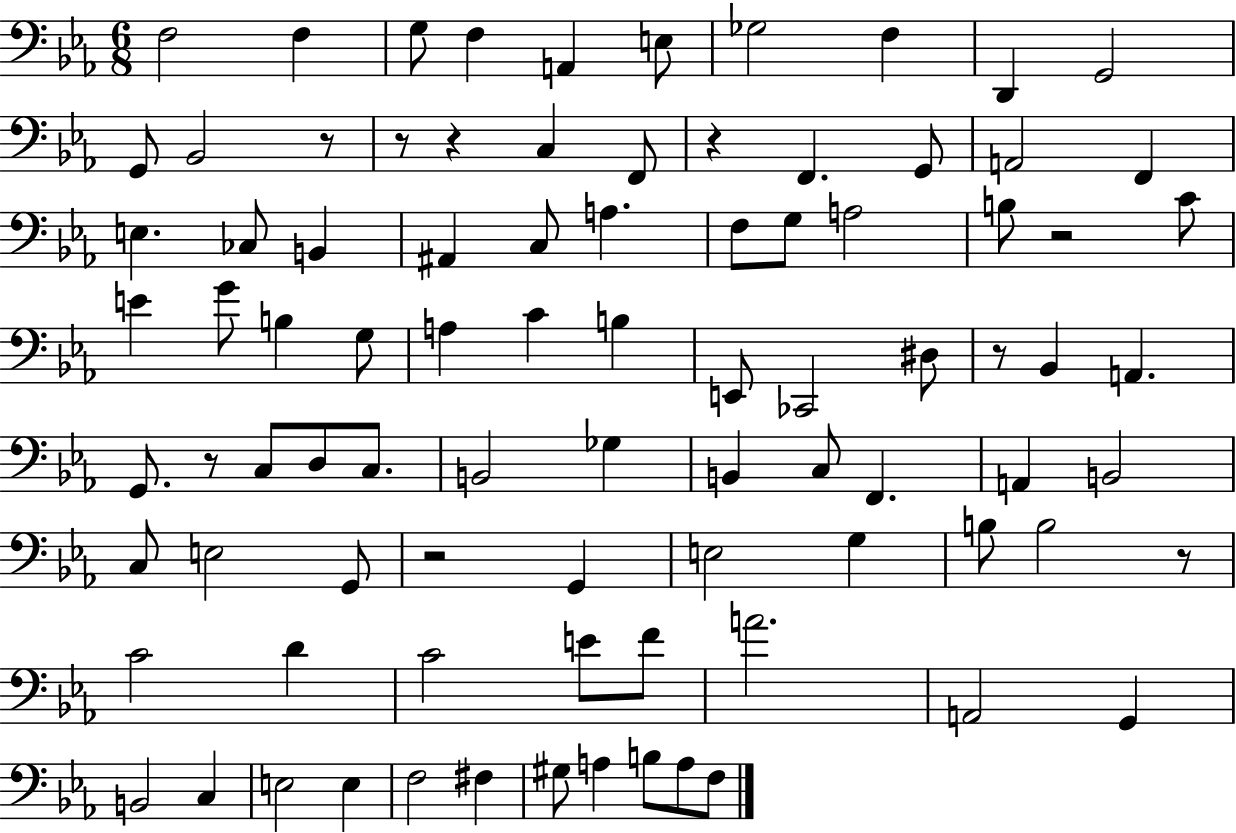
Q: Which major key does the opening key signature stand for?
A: Eb major